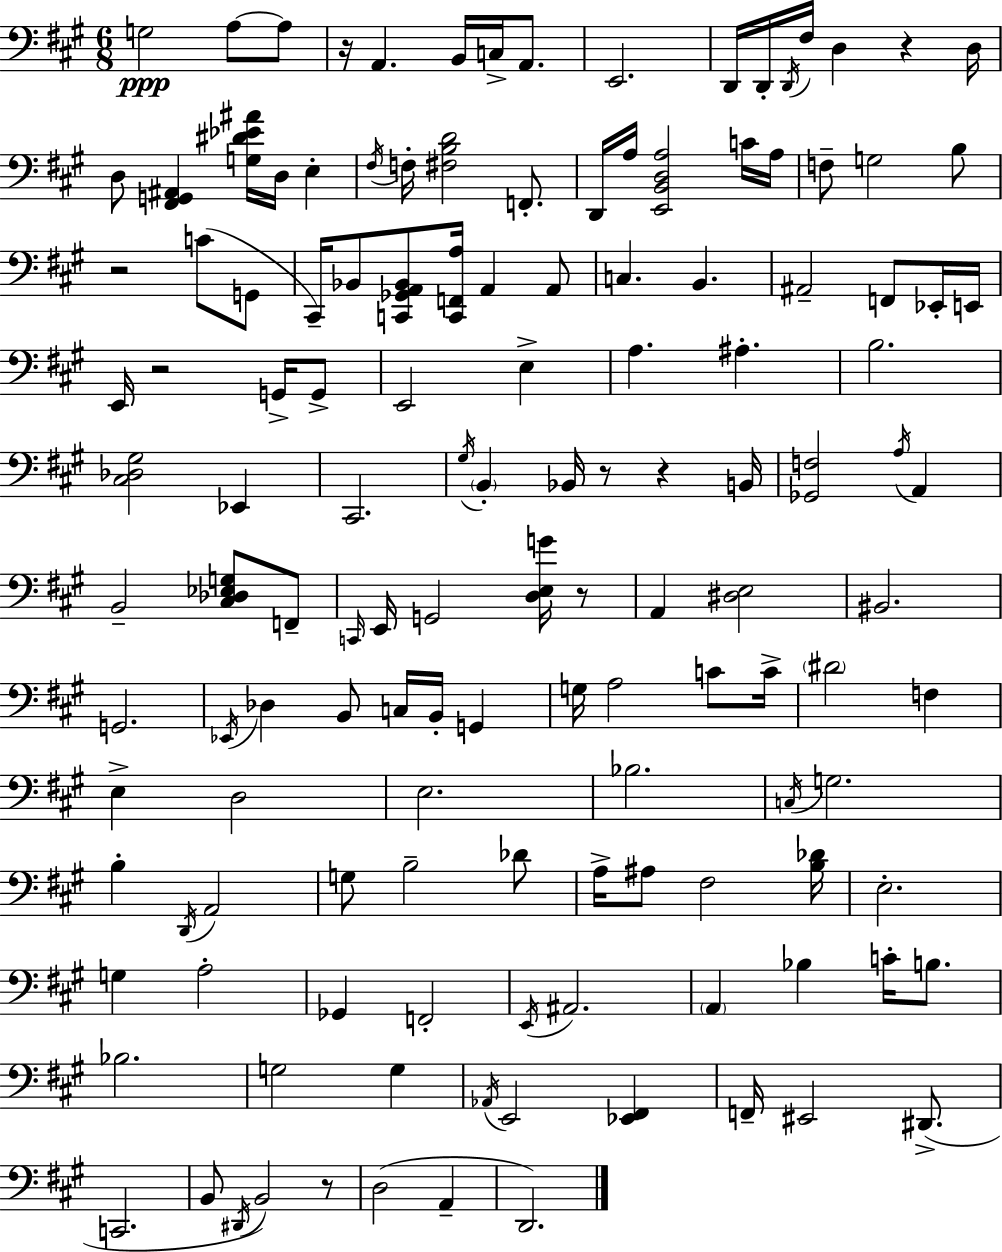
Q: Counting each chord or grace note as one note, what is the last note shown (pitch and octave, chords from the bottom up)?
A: D2